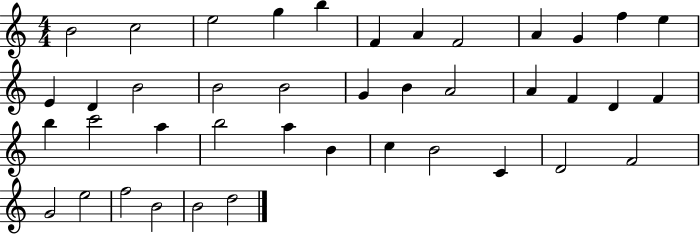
B4/h C5/h E5/h G5/q B5/q F4/q A4/q F4/h A4/q G4/q F5/q E5/q E4/q D4/q B4/h B4/h B4/h G4/q B4/q A4/h A4/q F4/q D4/q F4/q B5/q C6/h A5/q B5/h A5/q B4/q C5/q B4/h C4/q D4/h F4/h G4/h E5/h F5/h B4/h B4/h D5/h